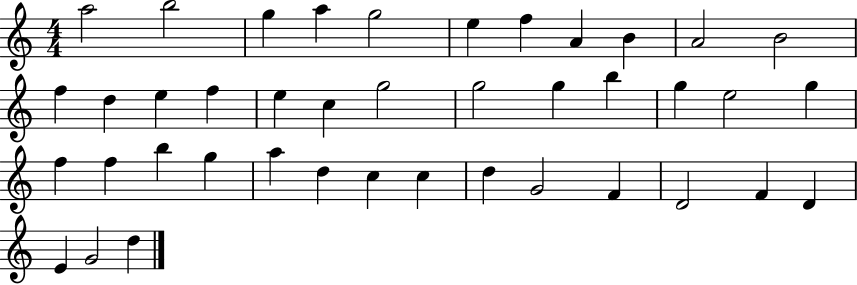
A5/h B5/h G5/q A5/q G5/h E5/q F5/q A4/q B4/q A4/h B4/h F5/q D5/q E5/q F5/q E5/q C5/q G5/h G5/h G5/q B5/q G5/q E5/h G5/q F5/q F5/q B5/q G5/q A5/q D5/q C5/q C5/q D5/q G4/h F4/q D4/h F4/q D4/q E4/q G4/h D5/q